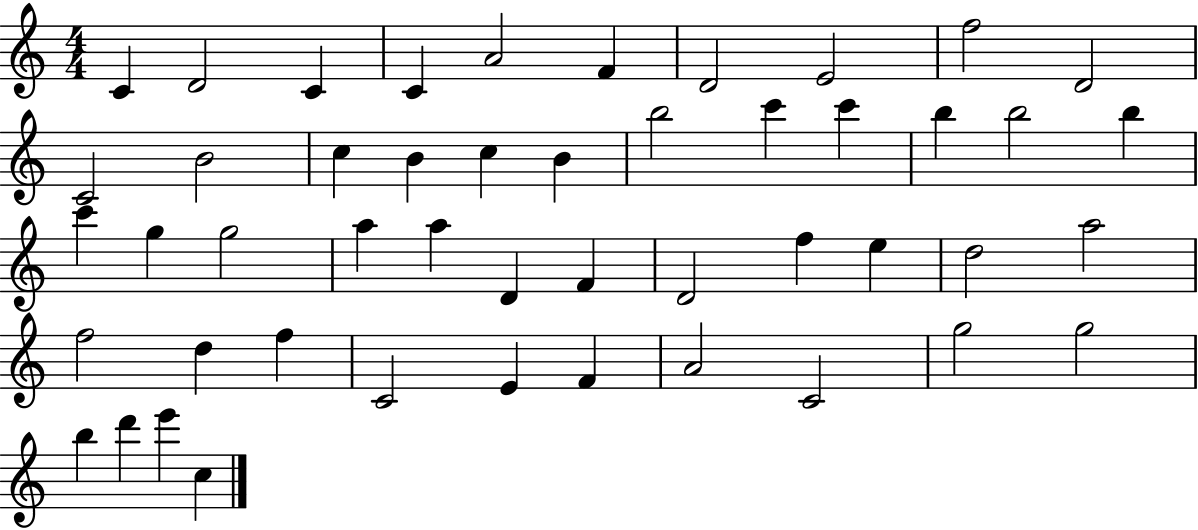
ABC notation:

X:1
T:
M:4/4
L:1/8
K:C
C2 D4 C2 | C2 A4 F2 | D4 E4 | f4 D4 |
C4 B4 | c2 B2 c2 B2 | b4 c'2 c'2 | b2 b4 b2 |
c'2 g2 g4 | a2 a2 D2 F2 | D4 f2 e2 | d4 a4 |
f4 d2 f2 | C4 E2 F2 | A4 C4 | g4 g4 |
b2 d'2 e'2 c2 |]